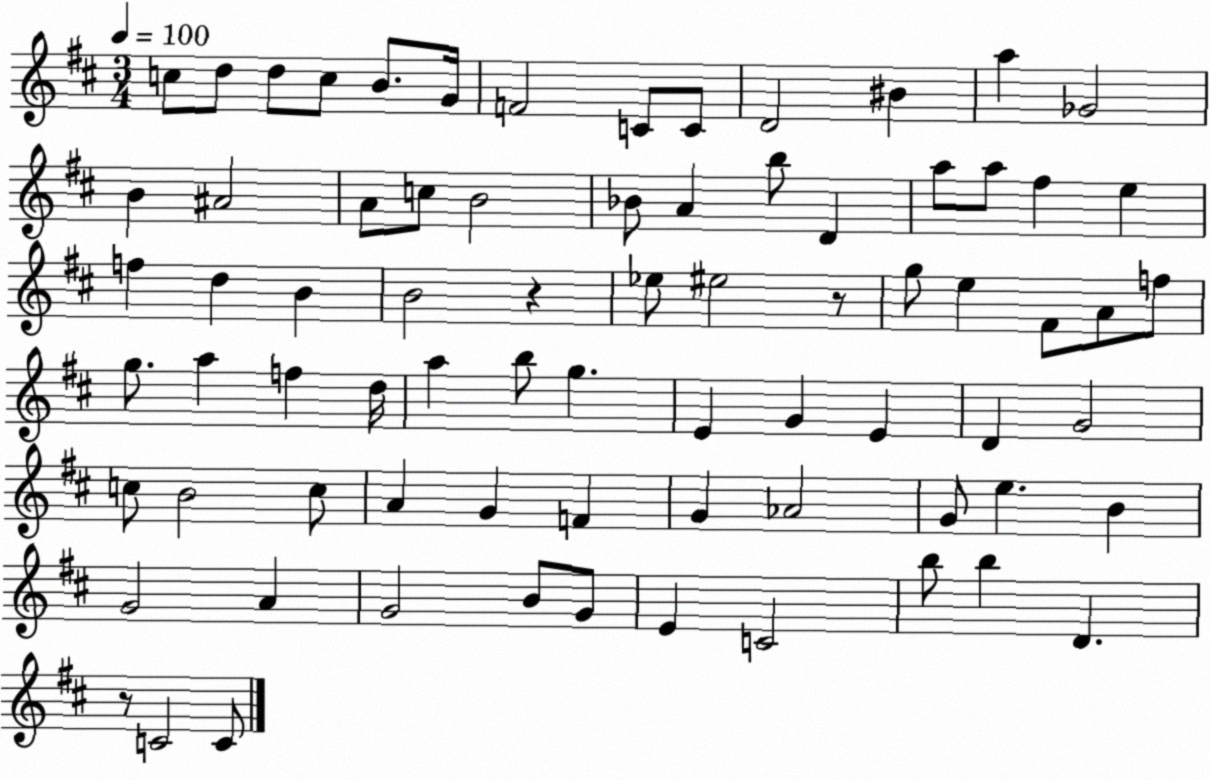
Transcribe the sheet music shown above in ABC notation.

X:1
T:
M:3/4
L:1/8
Q:1/4=100
K:D
=c d d =c B3/2 G/2 | =F4 =C =C | D4 ^B2 | a2 _G4 |
B2 ^A4 | A =c B4 | _B A2 =b D2 | a a f2 e2 |
=f2 d2 B2 | B4 z2 | _e ^e4 z | g e2 F A =f |
g3/2 a2 =f2 d/2 | a2 b g3 | E2 G2 E2 | D2 G4 |
=c B4 =c | A2 G2 =F2 | G2 _A4 | G e3 B2 |
G4 A2 | G4 B G | E2 =C4 | b b2 D3 |
z =C4 =C |]